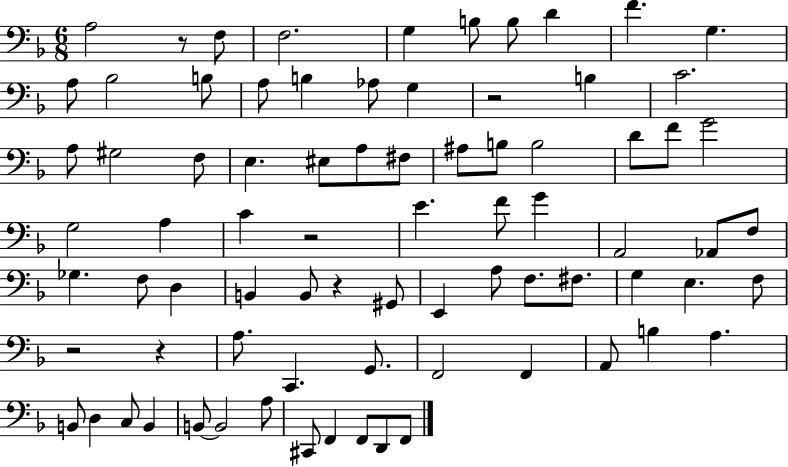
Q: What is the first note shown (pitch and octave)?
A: A3